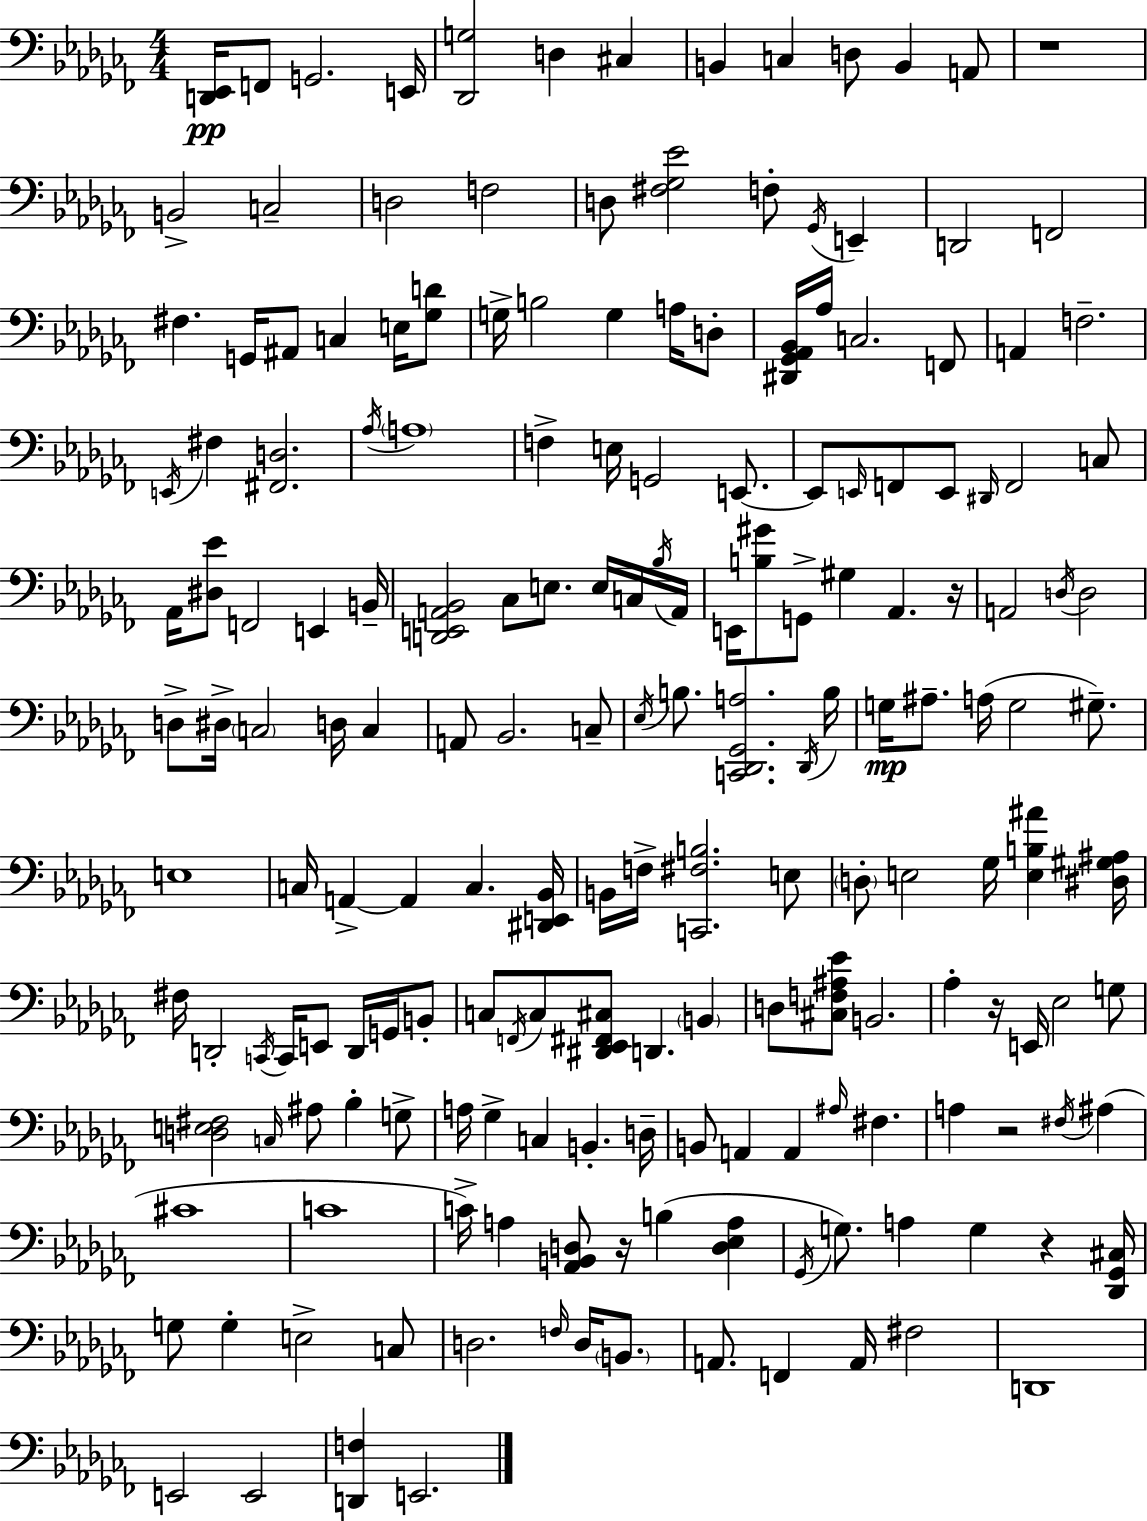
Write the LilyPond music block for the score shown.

{
  \clef bass
  \numericTimeSignature
  \time 4/4
  \key aes \minor
  <d, ees,>16\pp f,8 g,2. e,16 | <des, g>2 d4 cis4 | b,4 c4 d8 b,4 a,8 | r1 | \break b,2-> c2-- | d2 f2 | d8 <fis ges ees'>2 f8-. \acciaccatura { ges,16 } e,4-- | d,2 f,2 | \break fis4. g,16 ais,8 c4 e16 <ges d'>8 | g16-> b2 g4 a16 d8-. | <dis, ges, aes, bes,>16 aes16 c2. f,8 | a,4 f2.-- | \break \acciaccatura { e,16 } fis4 <fis, d>2. | \acciaccatura { aes16 } \parenthesize a1 | f4-> e16 g,2 e,8.~ | e,8 \grace { e,16 } f,8 e,8 \grace { dis,16 } f,2 c8 | \break aes,16 <dis ees'>8 f,2 e,4 b,16-- | <d, e, a, bes,>2 ces8 e8. e16 c16 \acciaccatura { bes16 } a,16 | e,16 <b gis'>8 g,8-> gis4 aes,4. r16 | a,2 \acciaccatura { d16 } d2 | \break d8-> dis16-> \parenthesize c2 d16 c4 | a,8 bes,2. c8-- | \acciaccatura { ees16 } b8. <c, des, ges, a>2. \acciaccatura { des,16 } b16 | g16\mp ais8.-- a16( g2 gis8.--) | \break e1 | c16 a,4->~ a,4 c4. <dis, e, bes,>16 | b,16 f16-> <c, fis b>2. e8 | \parenthesize d8-. e2 ges16 <e b ais'>4 <dis gis ais>16 | \break fis16 d,2-. \acciaccatura { c,16 } c,16 e,8 d,16 g,16 b,8-. | c8 \acciaccatura { f,16 } c8 <dis, ees, fis, cis>8 d,4. \parenthesize b,4 | d8 <cis f ais ees'>8 b,2. | aes4-. r16 e,16 ees2 g8 | \break <d e fis>2 \grace { c16 } ais8 bes4-. g8-> | a16 ges4-> c4 b,4.-. d16-- | b,8 a,4 a,4 \grace { ais16 } fis4. | a4 r2 \acciaccatura { fis16 } ais4( | \break cis'1 | c'1 | c'16->) a4 <aes, b, d>8 r16 b4( <d ees a>4 | \acciaccatura { ges,16 } g8.) a4 g4 r4 <des, ges, cis>16 | \break g8 g4-. e2-> c8 | d2. \grace { f16 } d16 \parenthesize b,8. | a,8. f,4 a,16 fis2 | d,1 | \break e,2 e,2 | <d, f>4 e,2. | \bar "|."
}